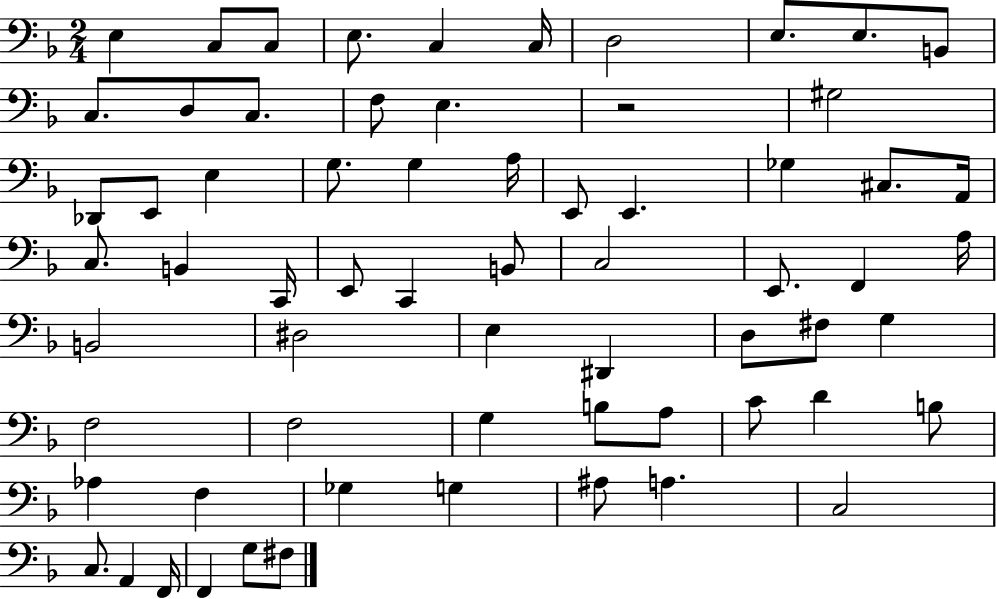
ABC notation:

X:1
T:
M:2/4
L:1/8
K:F clef=bass
E,2 C, C, | E,3/2 C,2 C,/2 | D,4 | E,3/2 E,3/2 =B,, |
C,3/2 D, C,3/2 | F, E,3 | z4 | ^G,4 |
_D,, E,, E,2 | G,3/2 G,2 A,/2 | E,, E,,3 | _G,2 ^C,3/2 A,,/2 |
C,3/2 =B,,2 C,,/2 | E,, C,,2 =B,, | C,4 | E,,3/2 F,,2 A,/2 |
=B,,4 | ^D,4 | E,2 ^D,,2 | D, ^F, G,2 |
F,4 | F,4 | G,2 =B, A, | C D2 =B, |
_A,2 F,2 | _G,2 =G,2 | ^A, =A,3 | C,4 |
C,3/2 A,,2 F,,/2 | F,,2 G, ^F, |]